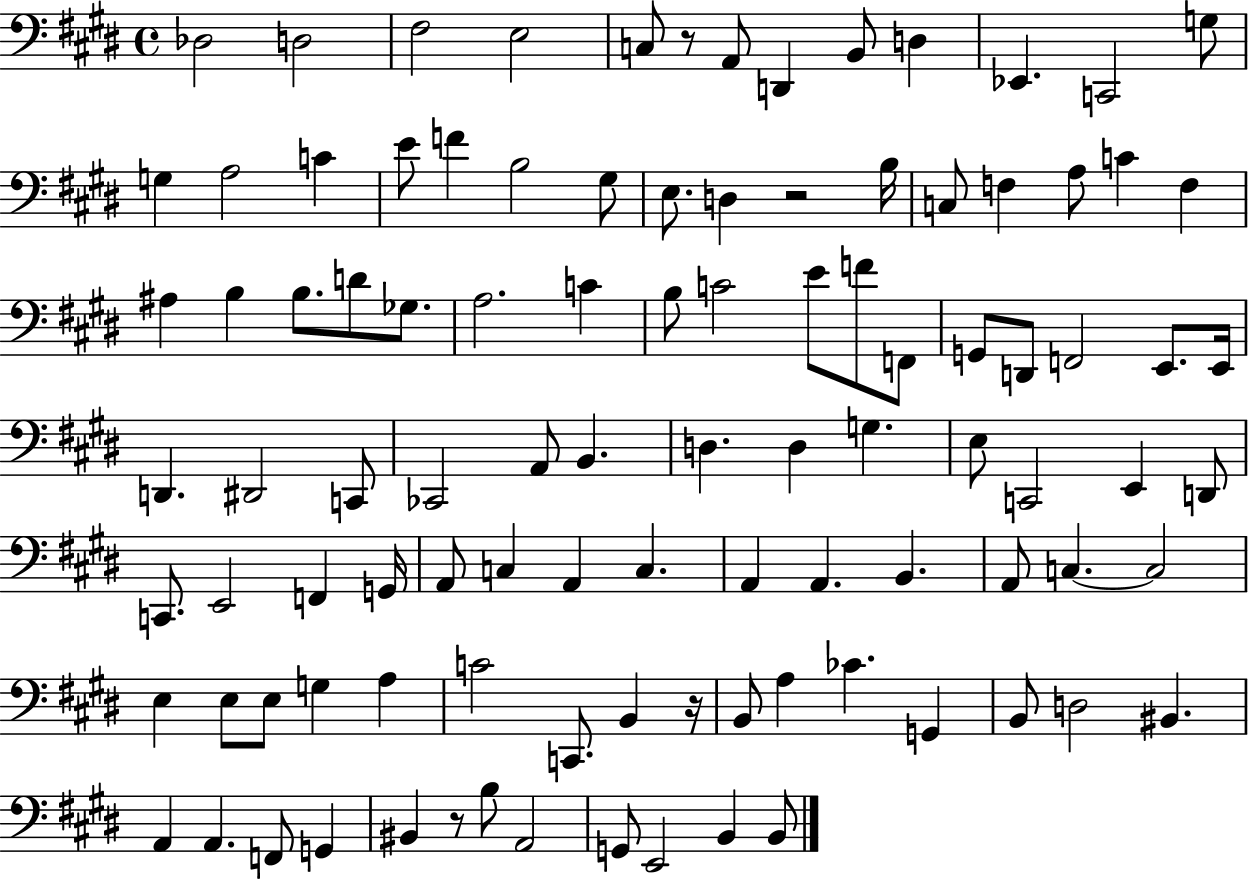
{
  \clef bass
  \time 4/4
  \defaultTimeSignature
  \key e \major
  des2 d2 | fis2 e2 | c8 r8 a,8 d,4 b,8 d4 | ees,4. c,2 g8 | \break g4 a2 c'4 | e'8 f'4 b2 gis8 | e8. d4 r2 b16 | c8 f4 a8 c'4 f4 | \break ais4 b4 b8. d'8 ges8. | a2. c'4 | b8 c'2 e'8 f'8 f,8 | g,8 d,8 f,2 e,8. e,16 | \break d,4. dis,2 c,8 | ces,2 a,8 b,4. | d4. d4 g4. | e8 c,2 e,4 d,8 | \break c,8. e,2 f,4 g,16 | a,8 c4 a,4 c4. | a,4 a,4. b,4. | a,8 c4.~ c2 | \break e4 e8 e8 g4 a4 | c'2 c,8. b,4 r16 | b,8 a4 ces'4. g,4 | b,8 d2 bis,4. | \break a,4 a,4. f,8 g,4 | bis,4 r8 b8 a,2 | g,8 e,2 b,4 b,8 | \bar "|."
}